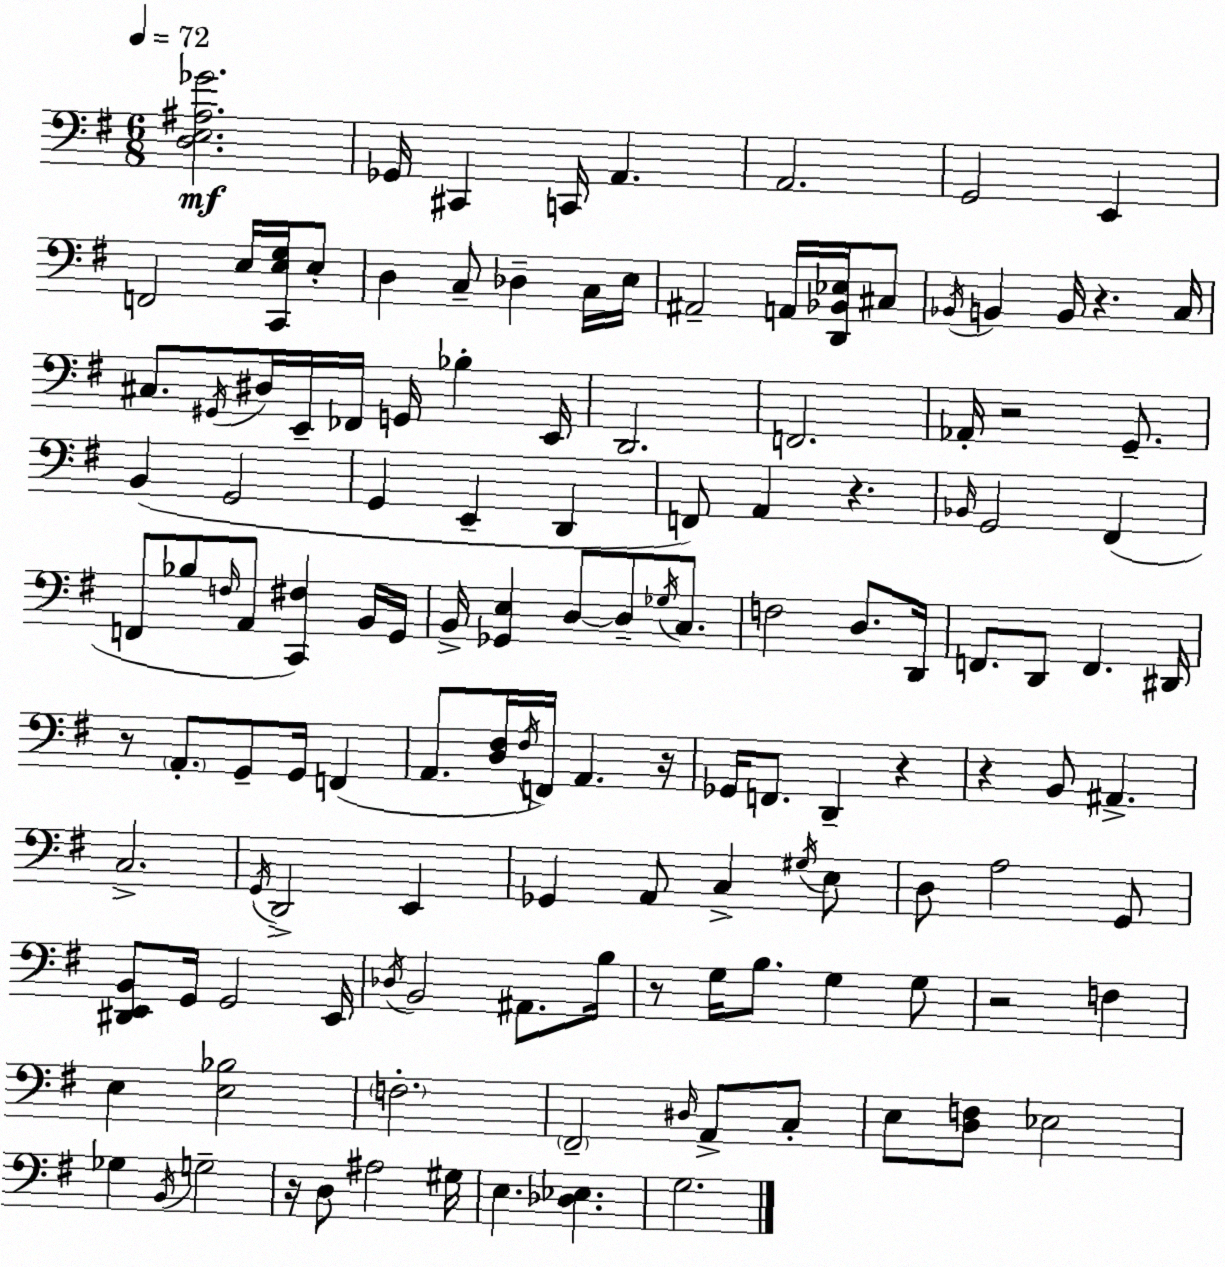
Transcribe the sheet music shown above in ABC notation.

X:1
T:
M:6/8
L:1/8
Q:1/4=72
K:Em clef=bass
!mf![D,E,^A,_G]6 | _G,,/2 ^C,,2 =C,,/2 A,,3 | A,,6 | G,,4 E,,2 |
=F,,4 E,/2 [C,,E,G,]/2 .E, | D,2 !tenuto!C, !tenuto!_D,2 C,/2 E,/2 | !tenuto!^A,,4 =A,,/2 [D,,_B,,_E,]/2 ^C, | {/_B,,/2} =B,,2 =B,,/2 z3 C,/2 |
^C,3/2 {/^G,,/2} ^D,/2 !tenuto!E,,/2 _F,,/2 =G,,/2 ._B,2 E,,/2 | D,,6 | =F,,6 | ._A,,/2 z4 !tenuto!G,,3/2 |
(B,,2 G,,4 | G,,2 !tenuto!E,,2 D,,2 | =F,,) A,,2 z3 | {_B,,/2} G,,4 (F,,2 |
=F,, _B, {=F,/2} A,, [C,,^F,]2) =B,,/2 G,,/2 | !accent!B,,/2 [_G,,E,]2 D,- !tenuto!D, {/_G,/2} C,3/2 | =F,4 D,3/2 D,,/2 | =F,,3/2 D,, =F,,3 ^D,,/2 |
z .A,,3/2 !tenuto!G,, G,,/2 (=F,,2 | A,,3/2 [D,F,]/2 {/F,/2} =F,,/2) A,,3 z/2 | _G,,/2 =F,,3/2 !tenuto!D,,2 z2 | z2 B,, !accent!^A,,3 |
!accent!C,6 | {/G,,/2} !accent!D,,4 E,,2 | _G,,2 A,, !accent!C,2 {/^G,/2} E, | D, A,4 G,, |
[^D,,E,,B,,] G,,/2 G,,4 E,,/2 | {/_D,/2} B,,4 ^A,,3/2 B,/2 | z G,/2 B,3/2 G,2 G, | z4 =F,2 |
E,2 [E,_B,]4 | .=F,6 | !tenuto!F,,4 {^D,/2} !accent!A,, .C, | E, [D,=F,] _E,4 |
_G,2 {/B,,/2} !tenuto!=G,4 | z/2 D, ^A,4 ^G,/2 | E,3 [_D,_E,]3 | G,6 |]